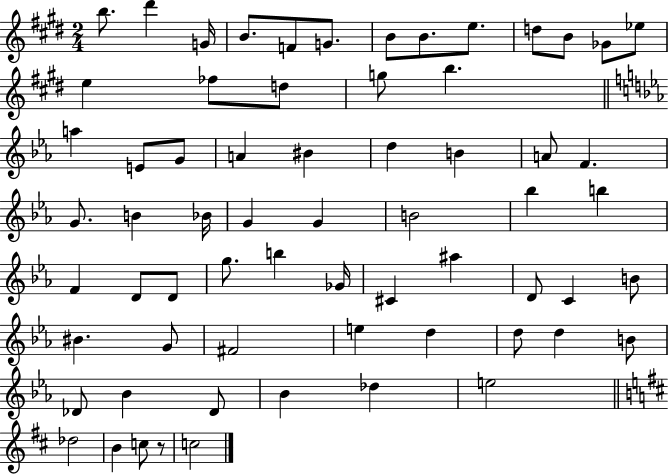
B5/e. D#6/q G4/s B4/e. F4/e G4/e. B4/e B4/e. E5/e. D5/e B4/e Gb4/e Eb5/e E5/q Fb5/e D5/e G5/e B5/q. A5/q E4/e G4/e A4/q B#4/q D5/q B4/q A4/e F4/q. G4/e. B4/q Bb4/s G4/q G4/q B4/h Bb5/q B5/q F4/q D4/e D4/e G5/e. B5/q Gb4/s C#4/q A#5/q D4/e C4/q B4/e B#4/q. G4/e F#4/h E5/q D5/q D5/e D5/q B4/e Db4/e Bb4/q Db4/e Bb4/q Db5/q E5/h Db5/h B4/q C5/e R/e C5/h